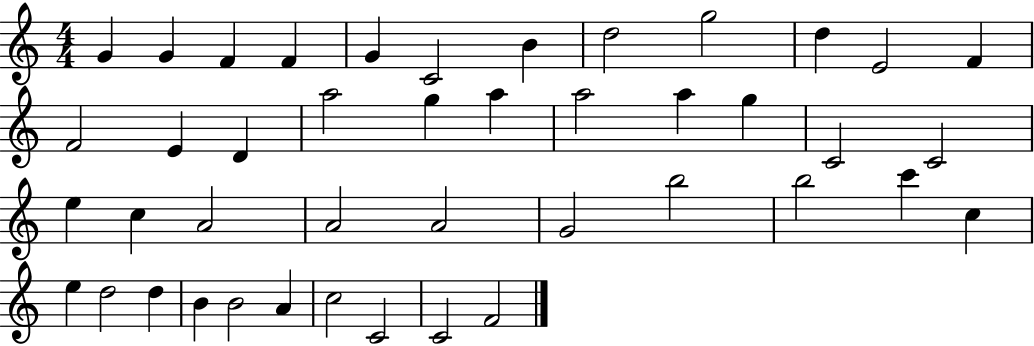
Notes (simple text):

G4/q G4/q F4/q F4/q G4/q C4/h B4/q D5/h G5/h D5/q E4/h F4/q F4/h E4/q D4/q A5/h G5/q A5/q A5/h A5/q G5/q C4/h C4/h E5/q C5/q A4/h A4/h A4/h G4/h B5/h B5/h C6/q C5/q E5/q D5/h D5/q B4/q B4/h A4/q C5/h C4/h C4/h F4/h